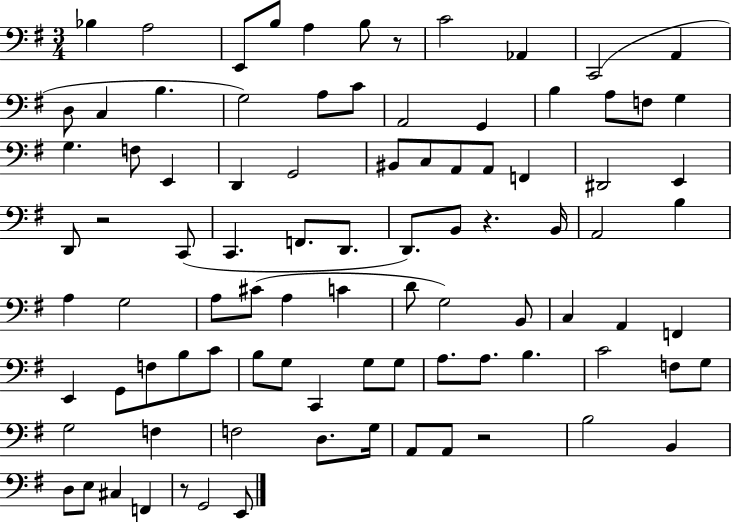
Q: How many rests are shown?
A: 5